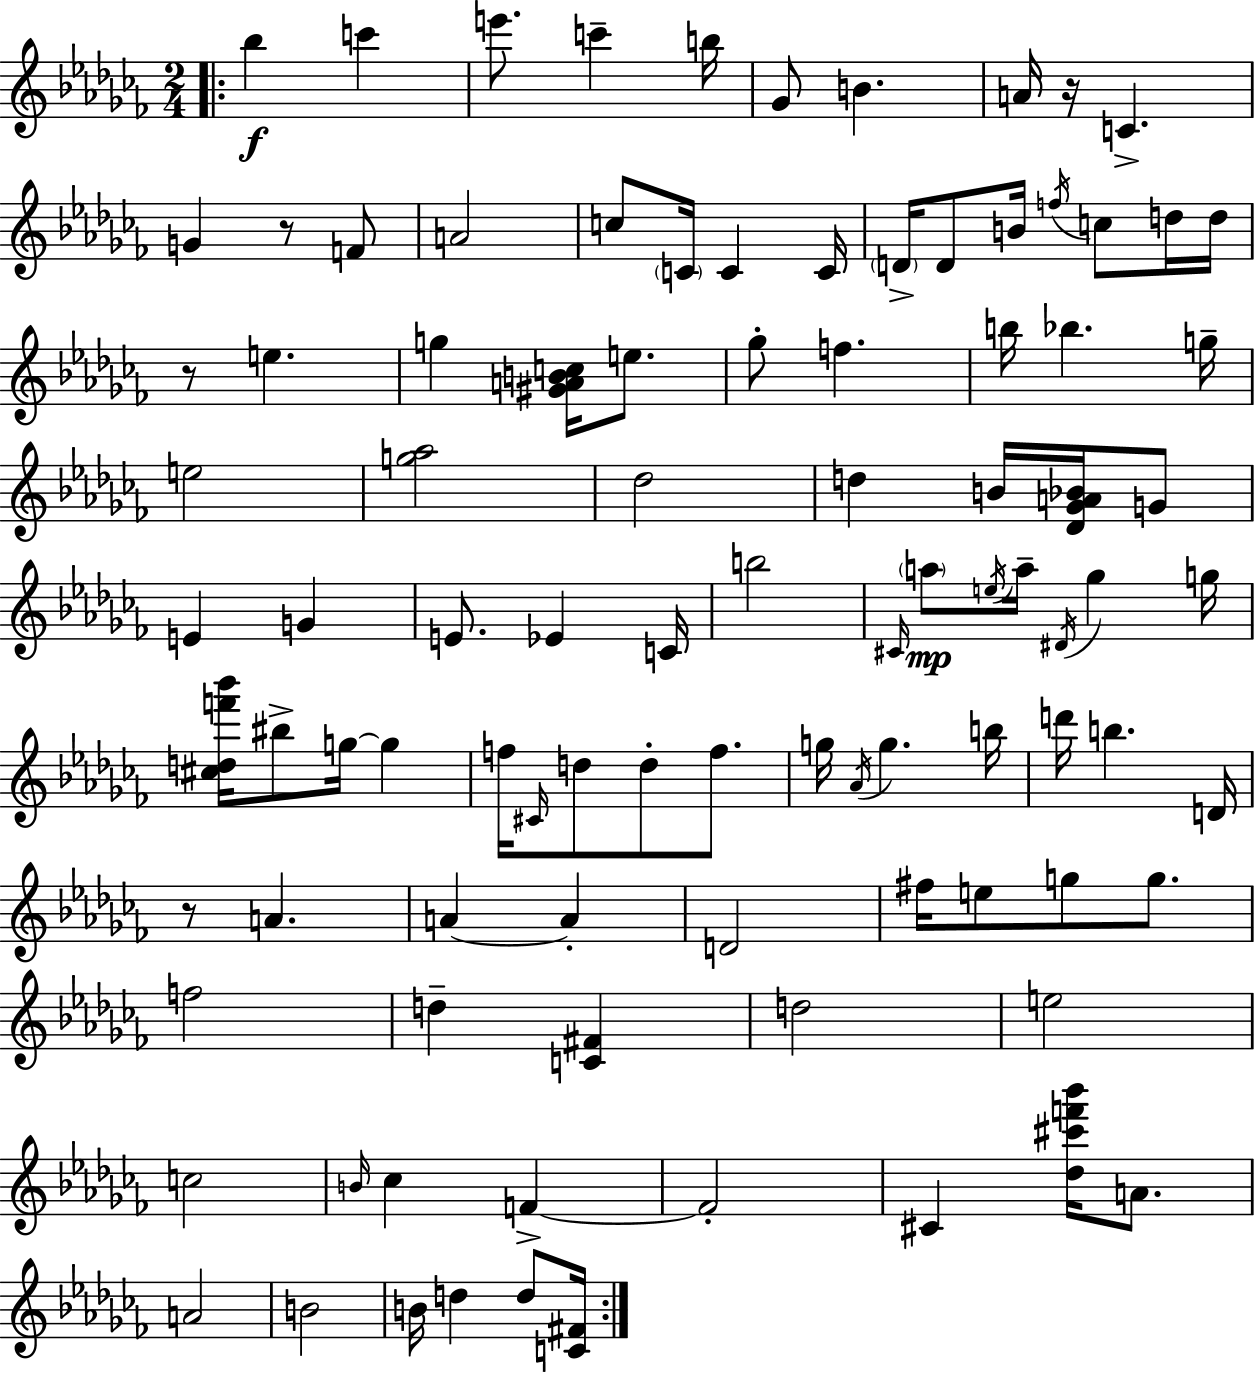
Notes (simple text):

Bb5/q C6/q E6/e. C6/q B5/s Gb4/e B4/q. A4/s R/s C4/q. G4/q R/e F4/e A4/h C5/e C4/s C4/q C4/s D4/s D4/e B4/s {F5/s} C5/e D5/s D5/s R/e E5/q. G5/q [G#4,A4,B4,C5]/s E5/e. Gb5/e F5/q. B5/s Bb5/q. G5/s E5/h [G5,Ab5]/h Db5/h D5/q B4/s [Db4,Gb4,A4,Bb4]/s G4/e E4/q G4/q E4/e. Eb4/q C4/s B5/h {C#4/s} A5/e {E5/s} A5/s {D#4/s} Gb5/q G5/s [C#5,D5,F6,Bb6]/s B#5/e G5/s G5/q F5/s {C#4/s} D5/e D5/e F5/e. G5/s {Ab4/s} G5/q. B5/s D6/s B5/q. D4/s R/e A4/q. A4/q A4/q D4/h F#5/s E5/e G5/e G5/e. F5/h D5/q [C4,F#4]/q D5/h E5/h C5/h {B4/s} Cb5/q F4/q F4/h C#4/q [Db5,C#6,F6,Bb6]/s A4/e. A4/h B4/h B4/s D5/q D5/e [C4,F#4]/s